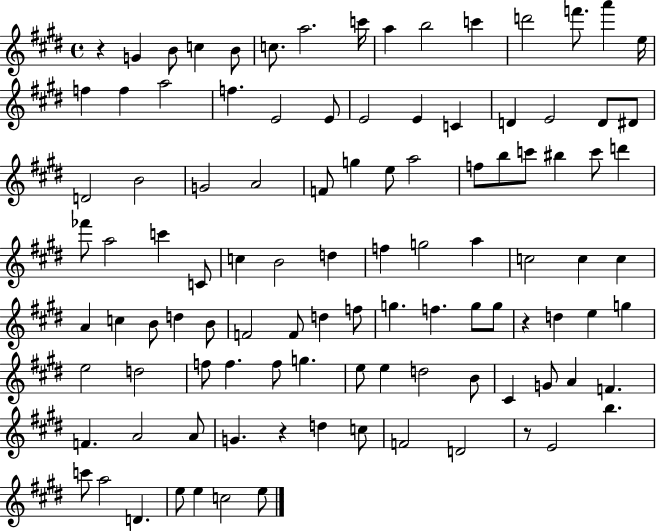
X:1
T:
M:C
L:1/8
K:E
z2 =G2 B =c2 B | =c3/2 a6 =c'/2 | a2 b4 =c'2 | =d'4 =f'3/2 a'2 e/2 |
=f2 =f2 a4 | =f3 E4 E | E4 E2 =C2 | =D2 E4 =D ^D |
=D4 B4 | =G4 A4 | =F =g2 e a4 | =f b =c' ^b2 =c' =d'2 |
_f' a4 =c'2 =C | =c2 B4 =d2 | =f2 =g4 a2 | =c4 =c2 =c2 |
A2 =c2 B =d2 B | =F4 =F =d2 =f | =g3 =f3 =g =g | z2 =d2 e2 =g2 |
e4 =d4 | =f =f3 =f =g3 | e e2 =d4 B | C2 =G A2 =F3 |
=F3 A4 A | =G3 z2 =d2 =c | =F4 =D4 | z E4 b3 |
=c' a4 =D3 | e e2 =c4 e |]